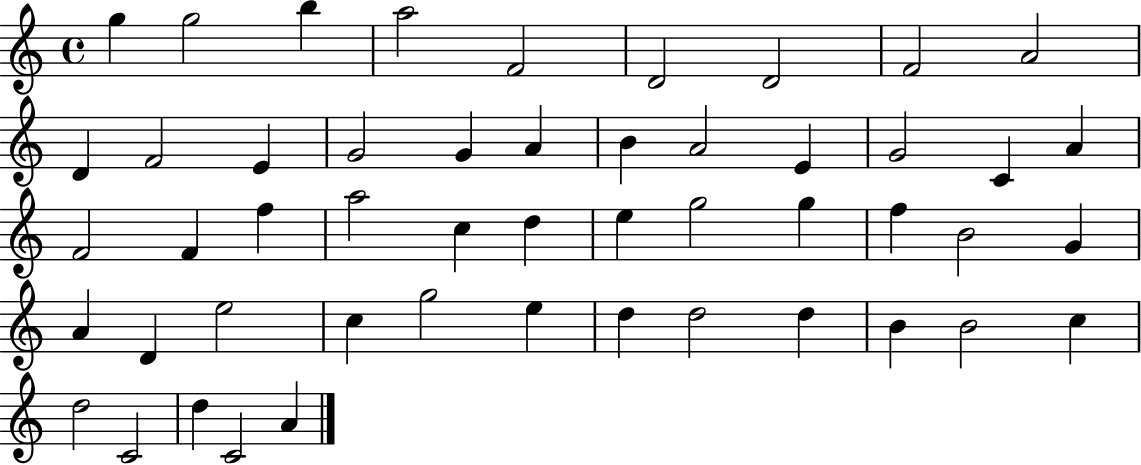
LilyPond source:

{
  \clef treble
  \time 4/4
  \defaultTimeSignature
  \key c \major
  g''4 g''2 b''4 | a''2 f'2 | d'2 d'2 | f'2 a'2 | \break d'4 f'2 e'4 | g'2 g'4 a'4 | b'4 a'2 e'4 | g'2 c'4 a'4 | \break f'2 f'4 f''4 | a''2 c''4 d''4 | e''4 g''2 g''4 | f''4 b'2 g'4 | \break a'4 d'4 e''2 | c''4 g''2 e''4 | d''4 d''2 d''4 | b'4 b'2 c''4 | \break d''2 c'2 | d''4 c'2 a'4 | \bar "|."
}